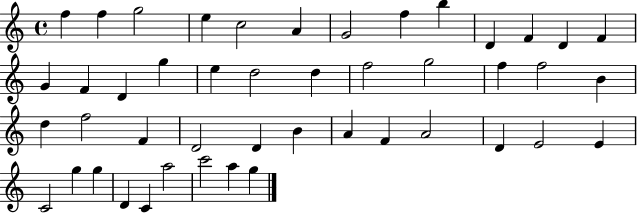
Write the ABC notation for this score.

X:1
T:
M:C
L:1/8
K:C
f2 f2 g4 | e2 c4 A2 | G4 f2 b2 | D2 F2 D2 F2 |
G2 F2 D2 g2 | e2 d4 d2 | f4 g4 | f2 f4 B2 |
d2 f4 F2 | D4 D2 B2 | A2 F2 A4 | D2 E4 E2 |
C4 g2 g2 | D2 C2 a4 | c'4 a2 g2 |]